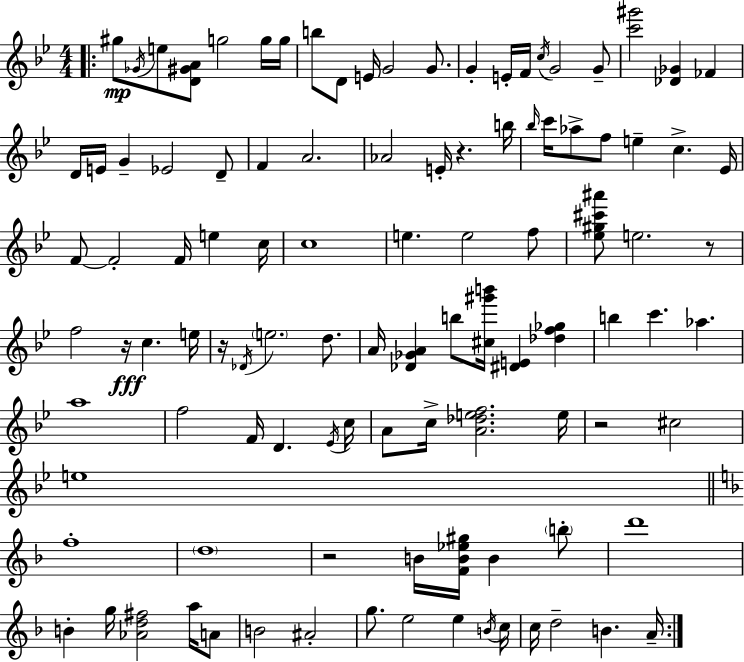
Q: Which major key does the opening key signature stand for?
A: Bb major